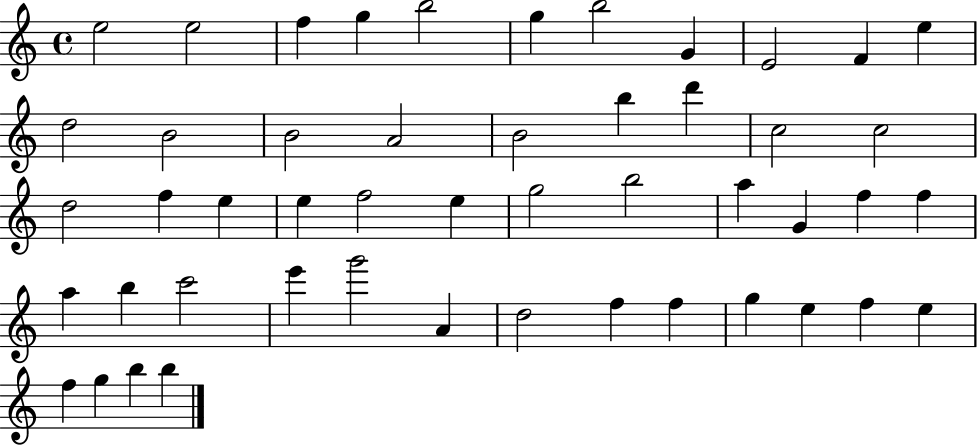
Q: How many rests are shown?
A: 0